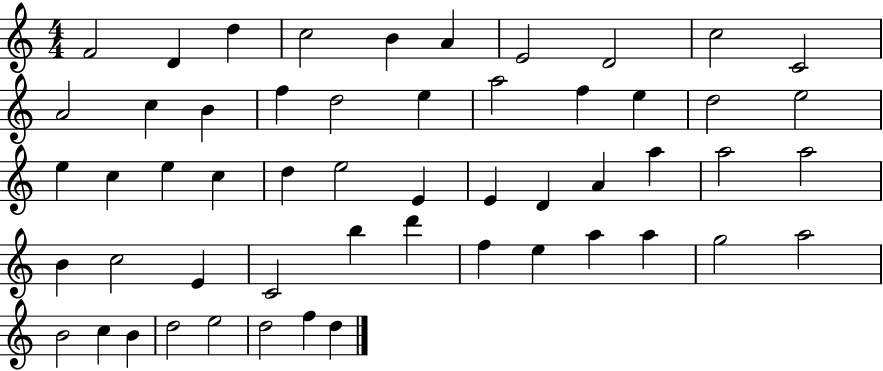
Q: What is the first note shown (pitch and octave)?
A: F4